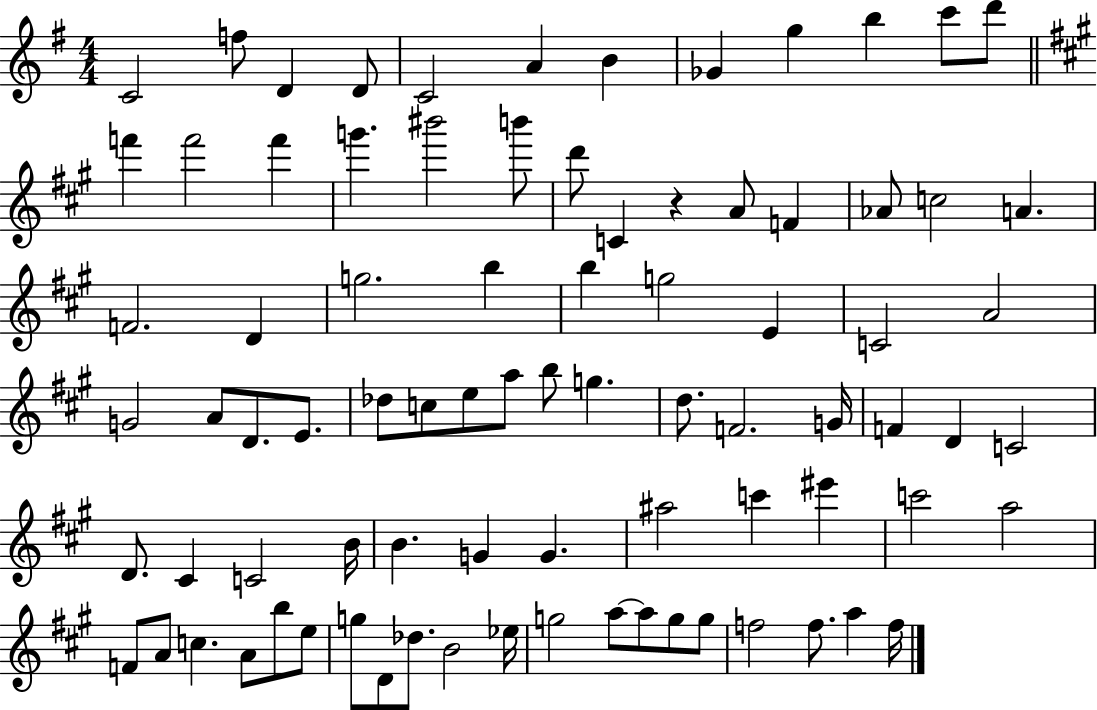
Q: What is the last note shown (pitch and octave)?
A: F5